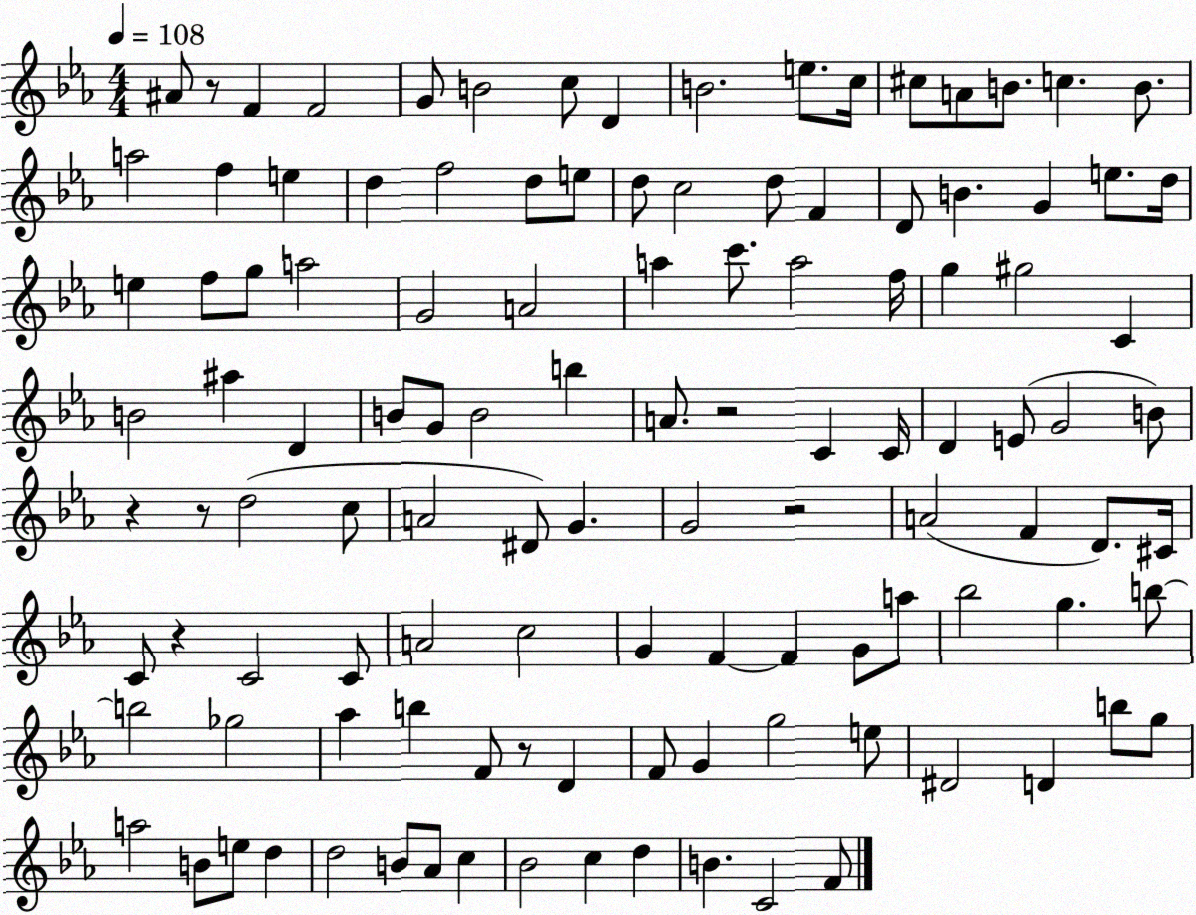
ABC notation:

X:1
T:
M:4/4
L:1/8
Q:1/4=108
K:Eb
^A z F2 F4 | G =B4 c D2 | =B6 =e3/2 c/2 | ^c =A =B3/2 =c3 =B3/2 |
=a4 f2 =e2 | d2 f4 d =e | d c4 d F2 | D =B3 G2 =e3/2 d/2 |
=e2 f g =a4 | G4 =A4 | =a2 c'3/2 =a4 f/2 | g2 ^g4 C2 |
=B4 ^a2 D2 | =B G =B4 =b2 | =A3/2 z4 C2 C/2 | D2 (=E G4 =B) |
z2 z (d4 c | =A4 ^D) G3 | G4 z4 | (=A4 F2 D3/2) ^C/2 |
C z2 C4 C | =A4 c4 | G2 F2- F2 G =a | b4 g3 =b- |
=b4 _g4 | a2 =b2 F z D2 | F G2 g4 =e | ^D4 =D2 =b g |
=a4 =B =e d2 | d4 =B A c2 | B4 c2 d2 | =B3 C4 F |]